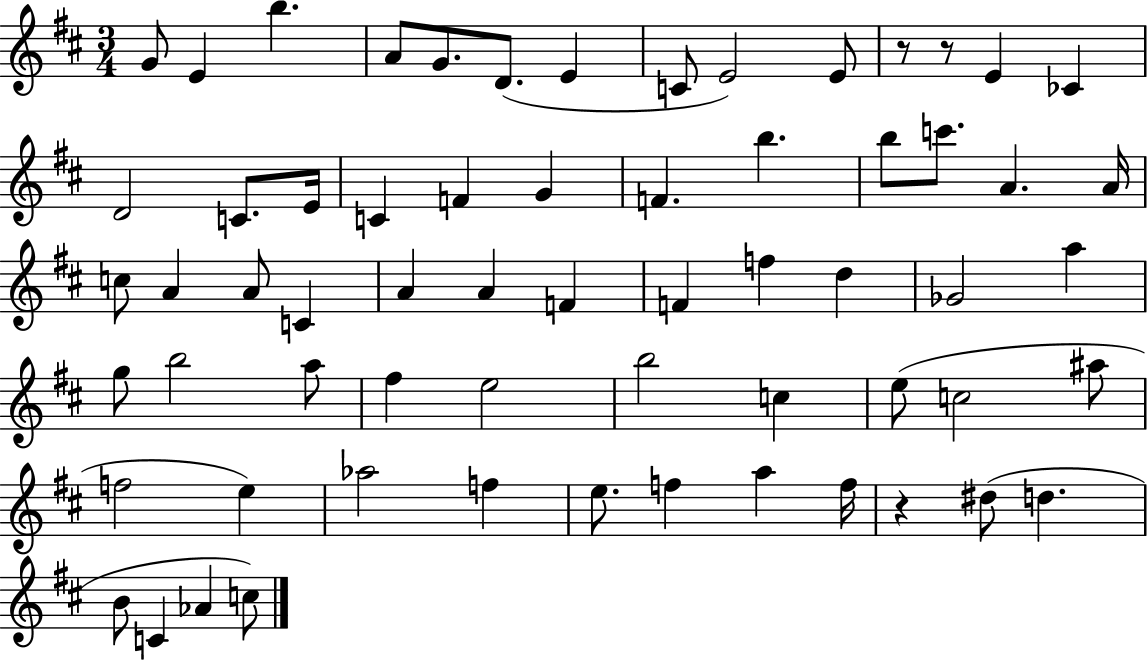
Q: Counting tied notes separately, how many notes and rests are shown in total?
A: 63